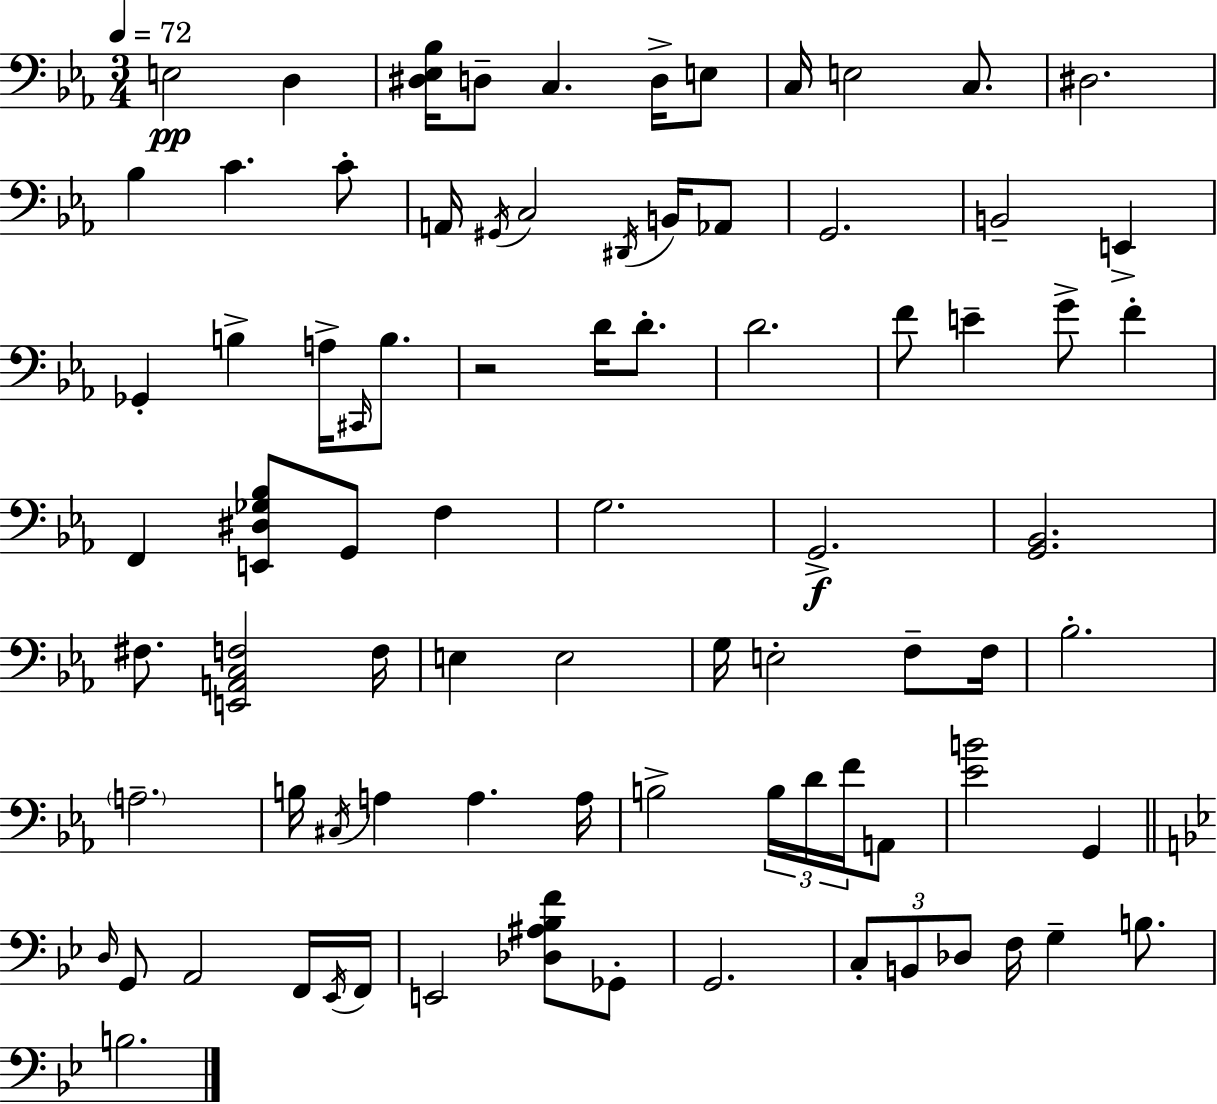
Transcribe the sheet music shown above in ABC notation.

X:1
T:
M:3/4
L:1/8
Q:1/4=72
K:Eb clef=bass
!pp!=E,4 D,2 | [^D,E,B,]/2 !tenuto!=D, C,3 !accent!=D,/2 =E, | C,/2 =E,4 C,3/2 | ^D,6 |
B,2 C3 .C | =A,,/2 {/^G,,/2} C,4 {/^D,,/2} =B,,/2 _A,, | G,,6 | !tenuto!=B,,4 !accent!=E,,2 |
._G,,2 !accent!=B,2 !accent!=A,/2 {^C,,/2} =B,3/2 | z4 D/2 .D3/2 | D6 | F !tenuto!=E2 !accent!G .F2 |
F,,2 [=E,,^D,_G,B,] =G,, F,2 | G,6 | !f!!accent!G,,6 | [G,,B,,]6 |
^F,3/2 [=E,,=A,,C,=F,]4 =F,/2 | =E,2 =E,4 | G,/2 .=E,4 !tenuto!F, F,/2 | .B,6 |
!tenuto!=A,6 | =B,/2 {/^C,/2} =A,2 =A,3 =A,/2 | !accent!=B,4 (3=B,/2 D/2 F/2 =A,, | [E=B]4 G,,2 ||
K:Gm clef=bass
{D,/2} G,, A,,4 F,,/2 {/E,,/2} F,,/2 | =E,,4 [_D,^A,B,F] ._G,, | G,,6 | (3.C, =B,, _D, F,/2 !tenuto!G,2 =B,3/2 |
=B,6 |]